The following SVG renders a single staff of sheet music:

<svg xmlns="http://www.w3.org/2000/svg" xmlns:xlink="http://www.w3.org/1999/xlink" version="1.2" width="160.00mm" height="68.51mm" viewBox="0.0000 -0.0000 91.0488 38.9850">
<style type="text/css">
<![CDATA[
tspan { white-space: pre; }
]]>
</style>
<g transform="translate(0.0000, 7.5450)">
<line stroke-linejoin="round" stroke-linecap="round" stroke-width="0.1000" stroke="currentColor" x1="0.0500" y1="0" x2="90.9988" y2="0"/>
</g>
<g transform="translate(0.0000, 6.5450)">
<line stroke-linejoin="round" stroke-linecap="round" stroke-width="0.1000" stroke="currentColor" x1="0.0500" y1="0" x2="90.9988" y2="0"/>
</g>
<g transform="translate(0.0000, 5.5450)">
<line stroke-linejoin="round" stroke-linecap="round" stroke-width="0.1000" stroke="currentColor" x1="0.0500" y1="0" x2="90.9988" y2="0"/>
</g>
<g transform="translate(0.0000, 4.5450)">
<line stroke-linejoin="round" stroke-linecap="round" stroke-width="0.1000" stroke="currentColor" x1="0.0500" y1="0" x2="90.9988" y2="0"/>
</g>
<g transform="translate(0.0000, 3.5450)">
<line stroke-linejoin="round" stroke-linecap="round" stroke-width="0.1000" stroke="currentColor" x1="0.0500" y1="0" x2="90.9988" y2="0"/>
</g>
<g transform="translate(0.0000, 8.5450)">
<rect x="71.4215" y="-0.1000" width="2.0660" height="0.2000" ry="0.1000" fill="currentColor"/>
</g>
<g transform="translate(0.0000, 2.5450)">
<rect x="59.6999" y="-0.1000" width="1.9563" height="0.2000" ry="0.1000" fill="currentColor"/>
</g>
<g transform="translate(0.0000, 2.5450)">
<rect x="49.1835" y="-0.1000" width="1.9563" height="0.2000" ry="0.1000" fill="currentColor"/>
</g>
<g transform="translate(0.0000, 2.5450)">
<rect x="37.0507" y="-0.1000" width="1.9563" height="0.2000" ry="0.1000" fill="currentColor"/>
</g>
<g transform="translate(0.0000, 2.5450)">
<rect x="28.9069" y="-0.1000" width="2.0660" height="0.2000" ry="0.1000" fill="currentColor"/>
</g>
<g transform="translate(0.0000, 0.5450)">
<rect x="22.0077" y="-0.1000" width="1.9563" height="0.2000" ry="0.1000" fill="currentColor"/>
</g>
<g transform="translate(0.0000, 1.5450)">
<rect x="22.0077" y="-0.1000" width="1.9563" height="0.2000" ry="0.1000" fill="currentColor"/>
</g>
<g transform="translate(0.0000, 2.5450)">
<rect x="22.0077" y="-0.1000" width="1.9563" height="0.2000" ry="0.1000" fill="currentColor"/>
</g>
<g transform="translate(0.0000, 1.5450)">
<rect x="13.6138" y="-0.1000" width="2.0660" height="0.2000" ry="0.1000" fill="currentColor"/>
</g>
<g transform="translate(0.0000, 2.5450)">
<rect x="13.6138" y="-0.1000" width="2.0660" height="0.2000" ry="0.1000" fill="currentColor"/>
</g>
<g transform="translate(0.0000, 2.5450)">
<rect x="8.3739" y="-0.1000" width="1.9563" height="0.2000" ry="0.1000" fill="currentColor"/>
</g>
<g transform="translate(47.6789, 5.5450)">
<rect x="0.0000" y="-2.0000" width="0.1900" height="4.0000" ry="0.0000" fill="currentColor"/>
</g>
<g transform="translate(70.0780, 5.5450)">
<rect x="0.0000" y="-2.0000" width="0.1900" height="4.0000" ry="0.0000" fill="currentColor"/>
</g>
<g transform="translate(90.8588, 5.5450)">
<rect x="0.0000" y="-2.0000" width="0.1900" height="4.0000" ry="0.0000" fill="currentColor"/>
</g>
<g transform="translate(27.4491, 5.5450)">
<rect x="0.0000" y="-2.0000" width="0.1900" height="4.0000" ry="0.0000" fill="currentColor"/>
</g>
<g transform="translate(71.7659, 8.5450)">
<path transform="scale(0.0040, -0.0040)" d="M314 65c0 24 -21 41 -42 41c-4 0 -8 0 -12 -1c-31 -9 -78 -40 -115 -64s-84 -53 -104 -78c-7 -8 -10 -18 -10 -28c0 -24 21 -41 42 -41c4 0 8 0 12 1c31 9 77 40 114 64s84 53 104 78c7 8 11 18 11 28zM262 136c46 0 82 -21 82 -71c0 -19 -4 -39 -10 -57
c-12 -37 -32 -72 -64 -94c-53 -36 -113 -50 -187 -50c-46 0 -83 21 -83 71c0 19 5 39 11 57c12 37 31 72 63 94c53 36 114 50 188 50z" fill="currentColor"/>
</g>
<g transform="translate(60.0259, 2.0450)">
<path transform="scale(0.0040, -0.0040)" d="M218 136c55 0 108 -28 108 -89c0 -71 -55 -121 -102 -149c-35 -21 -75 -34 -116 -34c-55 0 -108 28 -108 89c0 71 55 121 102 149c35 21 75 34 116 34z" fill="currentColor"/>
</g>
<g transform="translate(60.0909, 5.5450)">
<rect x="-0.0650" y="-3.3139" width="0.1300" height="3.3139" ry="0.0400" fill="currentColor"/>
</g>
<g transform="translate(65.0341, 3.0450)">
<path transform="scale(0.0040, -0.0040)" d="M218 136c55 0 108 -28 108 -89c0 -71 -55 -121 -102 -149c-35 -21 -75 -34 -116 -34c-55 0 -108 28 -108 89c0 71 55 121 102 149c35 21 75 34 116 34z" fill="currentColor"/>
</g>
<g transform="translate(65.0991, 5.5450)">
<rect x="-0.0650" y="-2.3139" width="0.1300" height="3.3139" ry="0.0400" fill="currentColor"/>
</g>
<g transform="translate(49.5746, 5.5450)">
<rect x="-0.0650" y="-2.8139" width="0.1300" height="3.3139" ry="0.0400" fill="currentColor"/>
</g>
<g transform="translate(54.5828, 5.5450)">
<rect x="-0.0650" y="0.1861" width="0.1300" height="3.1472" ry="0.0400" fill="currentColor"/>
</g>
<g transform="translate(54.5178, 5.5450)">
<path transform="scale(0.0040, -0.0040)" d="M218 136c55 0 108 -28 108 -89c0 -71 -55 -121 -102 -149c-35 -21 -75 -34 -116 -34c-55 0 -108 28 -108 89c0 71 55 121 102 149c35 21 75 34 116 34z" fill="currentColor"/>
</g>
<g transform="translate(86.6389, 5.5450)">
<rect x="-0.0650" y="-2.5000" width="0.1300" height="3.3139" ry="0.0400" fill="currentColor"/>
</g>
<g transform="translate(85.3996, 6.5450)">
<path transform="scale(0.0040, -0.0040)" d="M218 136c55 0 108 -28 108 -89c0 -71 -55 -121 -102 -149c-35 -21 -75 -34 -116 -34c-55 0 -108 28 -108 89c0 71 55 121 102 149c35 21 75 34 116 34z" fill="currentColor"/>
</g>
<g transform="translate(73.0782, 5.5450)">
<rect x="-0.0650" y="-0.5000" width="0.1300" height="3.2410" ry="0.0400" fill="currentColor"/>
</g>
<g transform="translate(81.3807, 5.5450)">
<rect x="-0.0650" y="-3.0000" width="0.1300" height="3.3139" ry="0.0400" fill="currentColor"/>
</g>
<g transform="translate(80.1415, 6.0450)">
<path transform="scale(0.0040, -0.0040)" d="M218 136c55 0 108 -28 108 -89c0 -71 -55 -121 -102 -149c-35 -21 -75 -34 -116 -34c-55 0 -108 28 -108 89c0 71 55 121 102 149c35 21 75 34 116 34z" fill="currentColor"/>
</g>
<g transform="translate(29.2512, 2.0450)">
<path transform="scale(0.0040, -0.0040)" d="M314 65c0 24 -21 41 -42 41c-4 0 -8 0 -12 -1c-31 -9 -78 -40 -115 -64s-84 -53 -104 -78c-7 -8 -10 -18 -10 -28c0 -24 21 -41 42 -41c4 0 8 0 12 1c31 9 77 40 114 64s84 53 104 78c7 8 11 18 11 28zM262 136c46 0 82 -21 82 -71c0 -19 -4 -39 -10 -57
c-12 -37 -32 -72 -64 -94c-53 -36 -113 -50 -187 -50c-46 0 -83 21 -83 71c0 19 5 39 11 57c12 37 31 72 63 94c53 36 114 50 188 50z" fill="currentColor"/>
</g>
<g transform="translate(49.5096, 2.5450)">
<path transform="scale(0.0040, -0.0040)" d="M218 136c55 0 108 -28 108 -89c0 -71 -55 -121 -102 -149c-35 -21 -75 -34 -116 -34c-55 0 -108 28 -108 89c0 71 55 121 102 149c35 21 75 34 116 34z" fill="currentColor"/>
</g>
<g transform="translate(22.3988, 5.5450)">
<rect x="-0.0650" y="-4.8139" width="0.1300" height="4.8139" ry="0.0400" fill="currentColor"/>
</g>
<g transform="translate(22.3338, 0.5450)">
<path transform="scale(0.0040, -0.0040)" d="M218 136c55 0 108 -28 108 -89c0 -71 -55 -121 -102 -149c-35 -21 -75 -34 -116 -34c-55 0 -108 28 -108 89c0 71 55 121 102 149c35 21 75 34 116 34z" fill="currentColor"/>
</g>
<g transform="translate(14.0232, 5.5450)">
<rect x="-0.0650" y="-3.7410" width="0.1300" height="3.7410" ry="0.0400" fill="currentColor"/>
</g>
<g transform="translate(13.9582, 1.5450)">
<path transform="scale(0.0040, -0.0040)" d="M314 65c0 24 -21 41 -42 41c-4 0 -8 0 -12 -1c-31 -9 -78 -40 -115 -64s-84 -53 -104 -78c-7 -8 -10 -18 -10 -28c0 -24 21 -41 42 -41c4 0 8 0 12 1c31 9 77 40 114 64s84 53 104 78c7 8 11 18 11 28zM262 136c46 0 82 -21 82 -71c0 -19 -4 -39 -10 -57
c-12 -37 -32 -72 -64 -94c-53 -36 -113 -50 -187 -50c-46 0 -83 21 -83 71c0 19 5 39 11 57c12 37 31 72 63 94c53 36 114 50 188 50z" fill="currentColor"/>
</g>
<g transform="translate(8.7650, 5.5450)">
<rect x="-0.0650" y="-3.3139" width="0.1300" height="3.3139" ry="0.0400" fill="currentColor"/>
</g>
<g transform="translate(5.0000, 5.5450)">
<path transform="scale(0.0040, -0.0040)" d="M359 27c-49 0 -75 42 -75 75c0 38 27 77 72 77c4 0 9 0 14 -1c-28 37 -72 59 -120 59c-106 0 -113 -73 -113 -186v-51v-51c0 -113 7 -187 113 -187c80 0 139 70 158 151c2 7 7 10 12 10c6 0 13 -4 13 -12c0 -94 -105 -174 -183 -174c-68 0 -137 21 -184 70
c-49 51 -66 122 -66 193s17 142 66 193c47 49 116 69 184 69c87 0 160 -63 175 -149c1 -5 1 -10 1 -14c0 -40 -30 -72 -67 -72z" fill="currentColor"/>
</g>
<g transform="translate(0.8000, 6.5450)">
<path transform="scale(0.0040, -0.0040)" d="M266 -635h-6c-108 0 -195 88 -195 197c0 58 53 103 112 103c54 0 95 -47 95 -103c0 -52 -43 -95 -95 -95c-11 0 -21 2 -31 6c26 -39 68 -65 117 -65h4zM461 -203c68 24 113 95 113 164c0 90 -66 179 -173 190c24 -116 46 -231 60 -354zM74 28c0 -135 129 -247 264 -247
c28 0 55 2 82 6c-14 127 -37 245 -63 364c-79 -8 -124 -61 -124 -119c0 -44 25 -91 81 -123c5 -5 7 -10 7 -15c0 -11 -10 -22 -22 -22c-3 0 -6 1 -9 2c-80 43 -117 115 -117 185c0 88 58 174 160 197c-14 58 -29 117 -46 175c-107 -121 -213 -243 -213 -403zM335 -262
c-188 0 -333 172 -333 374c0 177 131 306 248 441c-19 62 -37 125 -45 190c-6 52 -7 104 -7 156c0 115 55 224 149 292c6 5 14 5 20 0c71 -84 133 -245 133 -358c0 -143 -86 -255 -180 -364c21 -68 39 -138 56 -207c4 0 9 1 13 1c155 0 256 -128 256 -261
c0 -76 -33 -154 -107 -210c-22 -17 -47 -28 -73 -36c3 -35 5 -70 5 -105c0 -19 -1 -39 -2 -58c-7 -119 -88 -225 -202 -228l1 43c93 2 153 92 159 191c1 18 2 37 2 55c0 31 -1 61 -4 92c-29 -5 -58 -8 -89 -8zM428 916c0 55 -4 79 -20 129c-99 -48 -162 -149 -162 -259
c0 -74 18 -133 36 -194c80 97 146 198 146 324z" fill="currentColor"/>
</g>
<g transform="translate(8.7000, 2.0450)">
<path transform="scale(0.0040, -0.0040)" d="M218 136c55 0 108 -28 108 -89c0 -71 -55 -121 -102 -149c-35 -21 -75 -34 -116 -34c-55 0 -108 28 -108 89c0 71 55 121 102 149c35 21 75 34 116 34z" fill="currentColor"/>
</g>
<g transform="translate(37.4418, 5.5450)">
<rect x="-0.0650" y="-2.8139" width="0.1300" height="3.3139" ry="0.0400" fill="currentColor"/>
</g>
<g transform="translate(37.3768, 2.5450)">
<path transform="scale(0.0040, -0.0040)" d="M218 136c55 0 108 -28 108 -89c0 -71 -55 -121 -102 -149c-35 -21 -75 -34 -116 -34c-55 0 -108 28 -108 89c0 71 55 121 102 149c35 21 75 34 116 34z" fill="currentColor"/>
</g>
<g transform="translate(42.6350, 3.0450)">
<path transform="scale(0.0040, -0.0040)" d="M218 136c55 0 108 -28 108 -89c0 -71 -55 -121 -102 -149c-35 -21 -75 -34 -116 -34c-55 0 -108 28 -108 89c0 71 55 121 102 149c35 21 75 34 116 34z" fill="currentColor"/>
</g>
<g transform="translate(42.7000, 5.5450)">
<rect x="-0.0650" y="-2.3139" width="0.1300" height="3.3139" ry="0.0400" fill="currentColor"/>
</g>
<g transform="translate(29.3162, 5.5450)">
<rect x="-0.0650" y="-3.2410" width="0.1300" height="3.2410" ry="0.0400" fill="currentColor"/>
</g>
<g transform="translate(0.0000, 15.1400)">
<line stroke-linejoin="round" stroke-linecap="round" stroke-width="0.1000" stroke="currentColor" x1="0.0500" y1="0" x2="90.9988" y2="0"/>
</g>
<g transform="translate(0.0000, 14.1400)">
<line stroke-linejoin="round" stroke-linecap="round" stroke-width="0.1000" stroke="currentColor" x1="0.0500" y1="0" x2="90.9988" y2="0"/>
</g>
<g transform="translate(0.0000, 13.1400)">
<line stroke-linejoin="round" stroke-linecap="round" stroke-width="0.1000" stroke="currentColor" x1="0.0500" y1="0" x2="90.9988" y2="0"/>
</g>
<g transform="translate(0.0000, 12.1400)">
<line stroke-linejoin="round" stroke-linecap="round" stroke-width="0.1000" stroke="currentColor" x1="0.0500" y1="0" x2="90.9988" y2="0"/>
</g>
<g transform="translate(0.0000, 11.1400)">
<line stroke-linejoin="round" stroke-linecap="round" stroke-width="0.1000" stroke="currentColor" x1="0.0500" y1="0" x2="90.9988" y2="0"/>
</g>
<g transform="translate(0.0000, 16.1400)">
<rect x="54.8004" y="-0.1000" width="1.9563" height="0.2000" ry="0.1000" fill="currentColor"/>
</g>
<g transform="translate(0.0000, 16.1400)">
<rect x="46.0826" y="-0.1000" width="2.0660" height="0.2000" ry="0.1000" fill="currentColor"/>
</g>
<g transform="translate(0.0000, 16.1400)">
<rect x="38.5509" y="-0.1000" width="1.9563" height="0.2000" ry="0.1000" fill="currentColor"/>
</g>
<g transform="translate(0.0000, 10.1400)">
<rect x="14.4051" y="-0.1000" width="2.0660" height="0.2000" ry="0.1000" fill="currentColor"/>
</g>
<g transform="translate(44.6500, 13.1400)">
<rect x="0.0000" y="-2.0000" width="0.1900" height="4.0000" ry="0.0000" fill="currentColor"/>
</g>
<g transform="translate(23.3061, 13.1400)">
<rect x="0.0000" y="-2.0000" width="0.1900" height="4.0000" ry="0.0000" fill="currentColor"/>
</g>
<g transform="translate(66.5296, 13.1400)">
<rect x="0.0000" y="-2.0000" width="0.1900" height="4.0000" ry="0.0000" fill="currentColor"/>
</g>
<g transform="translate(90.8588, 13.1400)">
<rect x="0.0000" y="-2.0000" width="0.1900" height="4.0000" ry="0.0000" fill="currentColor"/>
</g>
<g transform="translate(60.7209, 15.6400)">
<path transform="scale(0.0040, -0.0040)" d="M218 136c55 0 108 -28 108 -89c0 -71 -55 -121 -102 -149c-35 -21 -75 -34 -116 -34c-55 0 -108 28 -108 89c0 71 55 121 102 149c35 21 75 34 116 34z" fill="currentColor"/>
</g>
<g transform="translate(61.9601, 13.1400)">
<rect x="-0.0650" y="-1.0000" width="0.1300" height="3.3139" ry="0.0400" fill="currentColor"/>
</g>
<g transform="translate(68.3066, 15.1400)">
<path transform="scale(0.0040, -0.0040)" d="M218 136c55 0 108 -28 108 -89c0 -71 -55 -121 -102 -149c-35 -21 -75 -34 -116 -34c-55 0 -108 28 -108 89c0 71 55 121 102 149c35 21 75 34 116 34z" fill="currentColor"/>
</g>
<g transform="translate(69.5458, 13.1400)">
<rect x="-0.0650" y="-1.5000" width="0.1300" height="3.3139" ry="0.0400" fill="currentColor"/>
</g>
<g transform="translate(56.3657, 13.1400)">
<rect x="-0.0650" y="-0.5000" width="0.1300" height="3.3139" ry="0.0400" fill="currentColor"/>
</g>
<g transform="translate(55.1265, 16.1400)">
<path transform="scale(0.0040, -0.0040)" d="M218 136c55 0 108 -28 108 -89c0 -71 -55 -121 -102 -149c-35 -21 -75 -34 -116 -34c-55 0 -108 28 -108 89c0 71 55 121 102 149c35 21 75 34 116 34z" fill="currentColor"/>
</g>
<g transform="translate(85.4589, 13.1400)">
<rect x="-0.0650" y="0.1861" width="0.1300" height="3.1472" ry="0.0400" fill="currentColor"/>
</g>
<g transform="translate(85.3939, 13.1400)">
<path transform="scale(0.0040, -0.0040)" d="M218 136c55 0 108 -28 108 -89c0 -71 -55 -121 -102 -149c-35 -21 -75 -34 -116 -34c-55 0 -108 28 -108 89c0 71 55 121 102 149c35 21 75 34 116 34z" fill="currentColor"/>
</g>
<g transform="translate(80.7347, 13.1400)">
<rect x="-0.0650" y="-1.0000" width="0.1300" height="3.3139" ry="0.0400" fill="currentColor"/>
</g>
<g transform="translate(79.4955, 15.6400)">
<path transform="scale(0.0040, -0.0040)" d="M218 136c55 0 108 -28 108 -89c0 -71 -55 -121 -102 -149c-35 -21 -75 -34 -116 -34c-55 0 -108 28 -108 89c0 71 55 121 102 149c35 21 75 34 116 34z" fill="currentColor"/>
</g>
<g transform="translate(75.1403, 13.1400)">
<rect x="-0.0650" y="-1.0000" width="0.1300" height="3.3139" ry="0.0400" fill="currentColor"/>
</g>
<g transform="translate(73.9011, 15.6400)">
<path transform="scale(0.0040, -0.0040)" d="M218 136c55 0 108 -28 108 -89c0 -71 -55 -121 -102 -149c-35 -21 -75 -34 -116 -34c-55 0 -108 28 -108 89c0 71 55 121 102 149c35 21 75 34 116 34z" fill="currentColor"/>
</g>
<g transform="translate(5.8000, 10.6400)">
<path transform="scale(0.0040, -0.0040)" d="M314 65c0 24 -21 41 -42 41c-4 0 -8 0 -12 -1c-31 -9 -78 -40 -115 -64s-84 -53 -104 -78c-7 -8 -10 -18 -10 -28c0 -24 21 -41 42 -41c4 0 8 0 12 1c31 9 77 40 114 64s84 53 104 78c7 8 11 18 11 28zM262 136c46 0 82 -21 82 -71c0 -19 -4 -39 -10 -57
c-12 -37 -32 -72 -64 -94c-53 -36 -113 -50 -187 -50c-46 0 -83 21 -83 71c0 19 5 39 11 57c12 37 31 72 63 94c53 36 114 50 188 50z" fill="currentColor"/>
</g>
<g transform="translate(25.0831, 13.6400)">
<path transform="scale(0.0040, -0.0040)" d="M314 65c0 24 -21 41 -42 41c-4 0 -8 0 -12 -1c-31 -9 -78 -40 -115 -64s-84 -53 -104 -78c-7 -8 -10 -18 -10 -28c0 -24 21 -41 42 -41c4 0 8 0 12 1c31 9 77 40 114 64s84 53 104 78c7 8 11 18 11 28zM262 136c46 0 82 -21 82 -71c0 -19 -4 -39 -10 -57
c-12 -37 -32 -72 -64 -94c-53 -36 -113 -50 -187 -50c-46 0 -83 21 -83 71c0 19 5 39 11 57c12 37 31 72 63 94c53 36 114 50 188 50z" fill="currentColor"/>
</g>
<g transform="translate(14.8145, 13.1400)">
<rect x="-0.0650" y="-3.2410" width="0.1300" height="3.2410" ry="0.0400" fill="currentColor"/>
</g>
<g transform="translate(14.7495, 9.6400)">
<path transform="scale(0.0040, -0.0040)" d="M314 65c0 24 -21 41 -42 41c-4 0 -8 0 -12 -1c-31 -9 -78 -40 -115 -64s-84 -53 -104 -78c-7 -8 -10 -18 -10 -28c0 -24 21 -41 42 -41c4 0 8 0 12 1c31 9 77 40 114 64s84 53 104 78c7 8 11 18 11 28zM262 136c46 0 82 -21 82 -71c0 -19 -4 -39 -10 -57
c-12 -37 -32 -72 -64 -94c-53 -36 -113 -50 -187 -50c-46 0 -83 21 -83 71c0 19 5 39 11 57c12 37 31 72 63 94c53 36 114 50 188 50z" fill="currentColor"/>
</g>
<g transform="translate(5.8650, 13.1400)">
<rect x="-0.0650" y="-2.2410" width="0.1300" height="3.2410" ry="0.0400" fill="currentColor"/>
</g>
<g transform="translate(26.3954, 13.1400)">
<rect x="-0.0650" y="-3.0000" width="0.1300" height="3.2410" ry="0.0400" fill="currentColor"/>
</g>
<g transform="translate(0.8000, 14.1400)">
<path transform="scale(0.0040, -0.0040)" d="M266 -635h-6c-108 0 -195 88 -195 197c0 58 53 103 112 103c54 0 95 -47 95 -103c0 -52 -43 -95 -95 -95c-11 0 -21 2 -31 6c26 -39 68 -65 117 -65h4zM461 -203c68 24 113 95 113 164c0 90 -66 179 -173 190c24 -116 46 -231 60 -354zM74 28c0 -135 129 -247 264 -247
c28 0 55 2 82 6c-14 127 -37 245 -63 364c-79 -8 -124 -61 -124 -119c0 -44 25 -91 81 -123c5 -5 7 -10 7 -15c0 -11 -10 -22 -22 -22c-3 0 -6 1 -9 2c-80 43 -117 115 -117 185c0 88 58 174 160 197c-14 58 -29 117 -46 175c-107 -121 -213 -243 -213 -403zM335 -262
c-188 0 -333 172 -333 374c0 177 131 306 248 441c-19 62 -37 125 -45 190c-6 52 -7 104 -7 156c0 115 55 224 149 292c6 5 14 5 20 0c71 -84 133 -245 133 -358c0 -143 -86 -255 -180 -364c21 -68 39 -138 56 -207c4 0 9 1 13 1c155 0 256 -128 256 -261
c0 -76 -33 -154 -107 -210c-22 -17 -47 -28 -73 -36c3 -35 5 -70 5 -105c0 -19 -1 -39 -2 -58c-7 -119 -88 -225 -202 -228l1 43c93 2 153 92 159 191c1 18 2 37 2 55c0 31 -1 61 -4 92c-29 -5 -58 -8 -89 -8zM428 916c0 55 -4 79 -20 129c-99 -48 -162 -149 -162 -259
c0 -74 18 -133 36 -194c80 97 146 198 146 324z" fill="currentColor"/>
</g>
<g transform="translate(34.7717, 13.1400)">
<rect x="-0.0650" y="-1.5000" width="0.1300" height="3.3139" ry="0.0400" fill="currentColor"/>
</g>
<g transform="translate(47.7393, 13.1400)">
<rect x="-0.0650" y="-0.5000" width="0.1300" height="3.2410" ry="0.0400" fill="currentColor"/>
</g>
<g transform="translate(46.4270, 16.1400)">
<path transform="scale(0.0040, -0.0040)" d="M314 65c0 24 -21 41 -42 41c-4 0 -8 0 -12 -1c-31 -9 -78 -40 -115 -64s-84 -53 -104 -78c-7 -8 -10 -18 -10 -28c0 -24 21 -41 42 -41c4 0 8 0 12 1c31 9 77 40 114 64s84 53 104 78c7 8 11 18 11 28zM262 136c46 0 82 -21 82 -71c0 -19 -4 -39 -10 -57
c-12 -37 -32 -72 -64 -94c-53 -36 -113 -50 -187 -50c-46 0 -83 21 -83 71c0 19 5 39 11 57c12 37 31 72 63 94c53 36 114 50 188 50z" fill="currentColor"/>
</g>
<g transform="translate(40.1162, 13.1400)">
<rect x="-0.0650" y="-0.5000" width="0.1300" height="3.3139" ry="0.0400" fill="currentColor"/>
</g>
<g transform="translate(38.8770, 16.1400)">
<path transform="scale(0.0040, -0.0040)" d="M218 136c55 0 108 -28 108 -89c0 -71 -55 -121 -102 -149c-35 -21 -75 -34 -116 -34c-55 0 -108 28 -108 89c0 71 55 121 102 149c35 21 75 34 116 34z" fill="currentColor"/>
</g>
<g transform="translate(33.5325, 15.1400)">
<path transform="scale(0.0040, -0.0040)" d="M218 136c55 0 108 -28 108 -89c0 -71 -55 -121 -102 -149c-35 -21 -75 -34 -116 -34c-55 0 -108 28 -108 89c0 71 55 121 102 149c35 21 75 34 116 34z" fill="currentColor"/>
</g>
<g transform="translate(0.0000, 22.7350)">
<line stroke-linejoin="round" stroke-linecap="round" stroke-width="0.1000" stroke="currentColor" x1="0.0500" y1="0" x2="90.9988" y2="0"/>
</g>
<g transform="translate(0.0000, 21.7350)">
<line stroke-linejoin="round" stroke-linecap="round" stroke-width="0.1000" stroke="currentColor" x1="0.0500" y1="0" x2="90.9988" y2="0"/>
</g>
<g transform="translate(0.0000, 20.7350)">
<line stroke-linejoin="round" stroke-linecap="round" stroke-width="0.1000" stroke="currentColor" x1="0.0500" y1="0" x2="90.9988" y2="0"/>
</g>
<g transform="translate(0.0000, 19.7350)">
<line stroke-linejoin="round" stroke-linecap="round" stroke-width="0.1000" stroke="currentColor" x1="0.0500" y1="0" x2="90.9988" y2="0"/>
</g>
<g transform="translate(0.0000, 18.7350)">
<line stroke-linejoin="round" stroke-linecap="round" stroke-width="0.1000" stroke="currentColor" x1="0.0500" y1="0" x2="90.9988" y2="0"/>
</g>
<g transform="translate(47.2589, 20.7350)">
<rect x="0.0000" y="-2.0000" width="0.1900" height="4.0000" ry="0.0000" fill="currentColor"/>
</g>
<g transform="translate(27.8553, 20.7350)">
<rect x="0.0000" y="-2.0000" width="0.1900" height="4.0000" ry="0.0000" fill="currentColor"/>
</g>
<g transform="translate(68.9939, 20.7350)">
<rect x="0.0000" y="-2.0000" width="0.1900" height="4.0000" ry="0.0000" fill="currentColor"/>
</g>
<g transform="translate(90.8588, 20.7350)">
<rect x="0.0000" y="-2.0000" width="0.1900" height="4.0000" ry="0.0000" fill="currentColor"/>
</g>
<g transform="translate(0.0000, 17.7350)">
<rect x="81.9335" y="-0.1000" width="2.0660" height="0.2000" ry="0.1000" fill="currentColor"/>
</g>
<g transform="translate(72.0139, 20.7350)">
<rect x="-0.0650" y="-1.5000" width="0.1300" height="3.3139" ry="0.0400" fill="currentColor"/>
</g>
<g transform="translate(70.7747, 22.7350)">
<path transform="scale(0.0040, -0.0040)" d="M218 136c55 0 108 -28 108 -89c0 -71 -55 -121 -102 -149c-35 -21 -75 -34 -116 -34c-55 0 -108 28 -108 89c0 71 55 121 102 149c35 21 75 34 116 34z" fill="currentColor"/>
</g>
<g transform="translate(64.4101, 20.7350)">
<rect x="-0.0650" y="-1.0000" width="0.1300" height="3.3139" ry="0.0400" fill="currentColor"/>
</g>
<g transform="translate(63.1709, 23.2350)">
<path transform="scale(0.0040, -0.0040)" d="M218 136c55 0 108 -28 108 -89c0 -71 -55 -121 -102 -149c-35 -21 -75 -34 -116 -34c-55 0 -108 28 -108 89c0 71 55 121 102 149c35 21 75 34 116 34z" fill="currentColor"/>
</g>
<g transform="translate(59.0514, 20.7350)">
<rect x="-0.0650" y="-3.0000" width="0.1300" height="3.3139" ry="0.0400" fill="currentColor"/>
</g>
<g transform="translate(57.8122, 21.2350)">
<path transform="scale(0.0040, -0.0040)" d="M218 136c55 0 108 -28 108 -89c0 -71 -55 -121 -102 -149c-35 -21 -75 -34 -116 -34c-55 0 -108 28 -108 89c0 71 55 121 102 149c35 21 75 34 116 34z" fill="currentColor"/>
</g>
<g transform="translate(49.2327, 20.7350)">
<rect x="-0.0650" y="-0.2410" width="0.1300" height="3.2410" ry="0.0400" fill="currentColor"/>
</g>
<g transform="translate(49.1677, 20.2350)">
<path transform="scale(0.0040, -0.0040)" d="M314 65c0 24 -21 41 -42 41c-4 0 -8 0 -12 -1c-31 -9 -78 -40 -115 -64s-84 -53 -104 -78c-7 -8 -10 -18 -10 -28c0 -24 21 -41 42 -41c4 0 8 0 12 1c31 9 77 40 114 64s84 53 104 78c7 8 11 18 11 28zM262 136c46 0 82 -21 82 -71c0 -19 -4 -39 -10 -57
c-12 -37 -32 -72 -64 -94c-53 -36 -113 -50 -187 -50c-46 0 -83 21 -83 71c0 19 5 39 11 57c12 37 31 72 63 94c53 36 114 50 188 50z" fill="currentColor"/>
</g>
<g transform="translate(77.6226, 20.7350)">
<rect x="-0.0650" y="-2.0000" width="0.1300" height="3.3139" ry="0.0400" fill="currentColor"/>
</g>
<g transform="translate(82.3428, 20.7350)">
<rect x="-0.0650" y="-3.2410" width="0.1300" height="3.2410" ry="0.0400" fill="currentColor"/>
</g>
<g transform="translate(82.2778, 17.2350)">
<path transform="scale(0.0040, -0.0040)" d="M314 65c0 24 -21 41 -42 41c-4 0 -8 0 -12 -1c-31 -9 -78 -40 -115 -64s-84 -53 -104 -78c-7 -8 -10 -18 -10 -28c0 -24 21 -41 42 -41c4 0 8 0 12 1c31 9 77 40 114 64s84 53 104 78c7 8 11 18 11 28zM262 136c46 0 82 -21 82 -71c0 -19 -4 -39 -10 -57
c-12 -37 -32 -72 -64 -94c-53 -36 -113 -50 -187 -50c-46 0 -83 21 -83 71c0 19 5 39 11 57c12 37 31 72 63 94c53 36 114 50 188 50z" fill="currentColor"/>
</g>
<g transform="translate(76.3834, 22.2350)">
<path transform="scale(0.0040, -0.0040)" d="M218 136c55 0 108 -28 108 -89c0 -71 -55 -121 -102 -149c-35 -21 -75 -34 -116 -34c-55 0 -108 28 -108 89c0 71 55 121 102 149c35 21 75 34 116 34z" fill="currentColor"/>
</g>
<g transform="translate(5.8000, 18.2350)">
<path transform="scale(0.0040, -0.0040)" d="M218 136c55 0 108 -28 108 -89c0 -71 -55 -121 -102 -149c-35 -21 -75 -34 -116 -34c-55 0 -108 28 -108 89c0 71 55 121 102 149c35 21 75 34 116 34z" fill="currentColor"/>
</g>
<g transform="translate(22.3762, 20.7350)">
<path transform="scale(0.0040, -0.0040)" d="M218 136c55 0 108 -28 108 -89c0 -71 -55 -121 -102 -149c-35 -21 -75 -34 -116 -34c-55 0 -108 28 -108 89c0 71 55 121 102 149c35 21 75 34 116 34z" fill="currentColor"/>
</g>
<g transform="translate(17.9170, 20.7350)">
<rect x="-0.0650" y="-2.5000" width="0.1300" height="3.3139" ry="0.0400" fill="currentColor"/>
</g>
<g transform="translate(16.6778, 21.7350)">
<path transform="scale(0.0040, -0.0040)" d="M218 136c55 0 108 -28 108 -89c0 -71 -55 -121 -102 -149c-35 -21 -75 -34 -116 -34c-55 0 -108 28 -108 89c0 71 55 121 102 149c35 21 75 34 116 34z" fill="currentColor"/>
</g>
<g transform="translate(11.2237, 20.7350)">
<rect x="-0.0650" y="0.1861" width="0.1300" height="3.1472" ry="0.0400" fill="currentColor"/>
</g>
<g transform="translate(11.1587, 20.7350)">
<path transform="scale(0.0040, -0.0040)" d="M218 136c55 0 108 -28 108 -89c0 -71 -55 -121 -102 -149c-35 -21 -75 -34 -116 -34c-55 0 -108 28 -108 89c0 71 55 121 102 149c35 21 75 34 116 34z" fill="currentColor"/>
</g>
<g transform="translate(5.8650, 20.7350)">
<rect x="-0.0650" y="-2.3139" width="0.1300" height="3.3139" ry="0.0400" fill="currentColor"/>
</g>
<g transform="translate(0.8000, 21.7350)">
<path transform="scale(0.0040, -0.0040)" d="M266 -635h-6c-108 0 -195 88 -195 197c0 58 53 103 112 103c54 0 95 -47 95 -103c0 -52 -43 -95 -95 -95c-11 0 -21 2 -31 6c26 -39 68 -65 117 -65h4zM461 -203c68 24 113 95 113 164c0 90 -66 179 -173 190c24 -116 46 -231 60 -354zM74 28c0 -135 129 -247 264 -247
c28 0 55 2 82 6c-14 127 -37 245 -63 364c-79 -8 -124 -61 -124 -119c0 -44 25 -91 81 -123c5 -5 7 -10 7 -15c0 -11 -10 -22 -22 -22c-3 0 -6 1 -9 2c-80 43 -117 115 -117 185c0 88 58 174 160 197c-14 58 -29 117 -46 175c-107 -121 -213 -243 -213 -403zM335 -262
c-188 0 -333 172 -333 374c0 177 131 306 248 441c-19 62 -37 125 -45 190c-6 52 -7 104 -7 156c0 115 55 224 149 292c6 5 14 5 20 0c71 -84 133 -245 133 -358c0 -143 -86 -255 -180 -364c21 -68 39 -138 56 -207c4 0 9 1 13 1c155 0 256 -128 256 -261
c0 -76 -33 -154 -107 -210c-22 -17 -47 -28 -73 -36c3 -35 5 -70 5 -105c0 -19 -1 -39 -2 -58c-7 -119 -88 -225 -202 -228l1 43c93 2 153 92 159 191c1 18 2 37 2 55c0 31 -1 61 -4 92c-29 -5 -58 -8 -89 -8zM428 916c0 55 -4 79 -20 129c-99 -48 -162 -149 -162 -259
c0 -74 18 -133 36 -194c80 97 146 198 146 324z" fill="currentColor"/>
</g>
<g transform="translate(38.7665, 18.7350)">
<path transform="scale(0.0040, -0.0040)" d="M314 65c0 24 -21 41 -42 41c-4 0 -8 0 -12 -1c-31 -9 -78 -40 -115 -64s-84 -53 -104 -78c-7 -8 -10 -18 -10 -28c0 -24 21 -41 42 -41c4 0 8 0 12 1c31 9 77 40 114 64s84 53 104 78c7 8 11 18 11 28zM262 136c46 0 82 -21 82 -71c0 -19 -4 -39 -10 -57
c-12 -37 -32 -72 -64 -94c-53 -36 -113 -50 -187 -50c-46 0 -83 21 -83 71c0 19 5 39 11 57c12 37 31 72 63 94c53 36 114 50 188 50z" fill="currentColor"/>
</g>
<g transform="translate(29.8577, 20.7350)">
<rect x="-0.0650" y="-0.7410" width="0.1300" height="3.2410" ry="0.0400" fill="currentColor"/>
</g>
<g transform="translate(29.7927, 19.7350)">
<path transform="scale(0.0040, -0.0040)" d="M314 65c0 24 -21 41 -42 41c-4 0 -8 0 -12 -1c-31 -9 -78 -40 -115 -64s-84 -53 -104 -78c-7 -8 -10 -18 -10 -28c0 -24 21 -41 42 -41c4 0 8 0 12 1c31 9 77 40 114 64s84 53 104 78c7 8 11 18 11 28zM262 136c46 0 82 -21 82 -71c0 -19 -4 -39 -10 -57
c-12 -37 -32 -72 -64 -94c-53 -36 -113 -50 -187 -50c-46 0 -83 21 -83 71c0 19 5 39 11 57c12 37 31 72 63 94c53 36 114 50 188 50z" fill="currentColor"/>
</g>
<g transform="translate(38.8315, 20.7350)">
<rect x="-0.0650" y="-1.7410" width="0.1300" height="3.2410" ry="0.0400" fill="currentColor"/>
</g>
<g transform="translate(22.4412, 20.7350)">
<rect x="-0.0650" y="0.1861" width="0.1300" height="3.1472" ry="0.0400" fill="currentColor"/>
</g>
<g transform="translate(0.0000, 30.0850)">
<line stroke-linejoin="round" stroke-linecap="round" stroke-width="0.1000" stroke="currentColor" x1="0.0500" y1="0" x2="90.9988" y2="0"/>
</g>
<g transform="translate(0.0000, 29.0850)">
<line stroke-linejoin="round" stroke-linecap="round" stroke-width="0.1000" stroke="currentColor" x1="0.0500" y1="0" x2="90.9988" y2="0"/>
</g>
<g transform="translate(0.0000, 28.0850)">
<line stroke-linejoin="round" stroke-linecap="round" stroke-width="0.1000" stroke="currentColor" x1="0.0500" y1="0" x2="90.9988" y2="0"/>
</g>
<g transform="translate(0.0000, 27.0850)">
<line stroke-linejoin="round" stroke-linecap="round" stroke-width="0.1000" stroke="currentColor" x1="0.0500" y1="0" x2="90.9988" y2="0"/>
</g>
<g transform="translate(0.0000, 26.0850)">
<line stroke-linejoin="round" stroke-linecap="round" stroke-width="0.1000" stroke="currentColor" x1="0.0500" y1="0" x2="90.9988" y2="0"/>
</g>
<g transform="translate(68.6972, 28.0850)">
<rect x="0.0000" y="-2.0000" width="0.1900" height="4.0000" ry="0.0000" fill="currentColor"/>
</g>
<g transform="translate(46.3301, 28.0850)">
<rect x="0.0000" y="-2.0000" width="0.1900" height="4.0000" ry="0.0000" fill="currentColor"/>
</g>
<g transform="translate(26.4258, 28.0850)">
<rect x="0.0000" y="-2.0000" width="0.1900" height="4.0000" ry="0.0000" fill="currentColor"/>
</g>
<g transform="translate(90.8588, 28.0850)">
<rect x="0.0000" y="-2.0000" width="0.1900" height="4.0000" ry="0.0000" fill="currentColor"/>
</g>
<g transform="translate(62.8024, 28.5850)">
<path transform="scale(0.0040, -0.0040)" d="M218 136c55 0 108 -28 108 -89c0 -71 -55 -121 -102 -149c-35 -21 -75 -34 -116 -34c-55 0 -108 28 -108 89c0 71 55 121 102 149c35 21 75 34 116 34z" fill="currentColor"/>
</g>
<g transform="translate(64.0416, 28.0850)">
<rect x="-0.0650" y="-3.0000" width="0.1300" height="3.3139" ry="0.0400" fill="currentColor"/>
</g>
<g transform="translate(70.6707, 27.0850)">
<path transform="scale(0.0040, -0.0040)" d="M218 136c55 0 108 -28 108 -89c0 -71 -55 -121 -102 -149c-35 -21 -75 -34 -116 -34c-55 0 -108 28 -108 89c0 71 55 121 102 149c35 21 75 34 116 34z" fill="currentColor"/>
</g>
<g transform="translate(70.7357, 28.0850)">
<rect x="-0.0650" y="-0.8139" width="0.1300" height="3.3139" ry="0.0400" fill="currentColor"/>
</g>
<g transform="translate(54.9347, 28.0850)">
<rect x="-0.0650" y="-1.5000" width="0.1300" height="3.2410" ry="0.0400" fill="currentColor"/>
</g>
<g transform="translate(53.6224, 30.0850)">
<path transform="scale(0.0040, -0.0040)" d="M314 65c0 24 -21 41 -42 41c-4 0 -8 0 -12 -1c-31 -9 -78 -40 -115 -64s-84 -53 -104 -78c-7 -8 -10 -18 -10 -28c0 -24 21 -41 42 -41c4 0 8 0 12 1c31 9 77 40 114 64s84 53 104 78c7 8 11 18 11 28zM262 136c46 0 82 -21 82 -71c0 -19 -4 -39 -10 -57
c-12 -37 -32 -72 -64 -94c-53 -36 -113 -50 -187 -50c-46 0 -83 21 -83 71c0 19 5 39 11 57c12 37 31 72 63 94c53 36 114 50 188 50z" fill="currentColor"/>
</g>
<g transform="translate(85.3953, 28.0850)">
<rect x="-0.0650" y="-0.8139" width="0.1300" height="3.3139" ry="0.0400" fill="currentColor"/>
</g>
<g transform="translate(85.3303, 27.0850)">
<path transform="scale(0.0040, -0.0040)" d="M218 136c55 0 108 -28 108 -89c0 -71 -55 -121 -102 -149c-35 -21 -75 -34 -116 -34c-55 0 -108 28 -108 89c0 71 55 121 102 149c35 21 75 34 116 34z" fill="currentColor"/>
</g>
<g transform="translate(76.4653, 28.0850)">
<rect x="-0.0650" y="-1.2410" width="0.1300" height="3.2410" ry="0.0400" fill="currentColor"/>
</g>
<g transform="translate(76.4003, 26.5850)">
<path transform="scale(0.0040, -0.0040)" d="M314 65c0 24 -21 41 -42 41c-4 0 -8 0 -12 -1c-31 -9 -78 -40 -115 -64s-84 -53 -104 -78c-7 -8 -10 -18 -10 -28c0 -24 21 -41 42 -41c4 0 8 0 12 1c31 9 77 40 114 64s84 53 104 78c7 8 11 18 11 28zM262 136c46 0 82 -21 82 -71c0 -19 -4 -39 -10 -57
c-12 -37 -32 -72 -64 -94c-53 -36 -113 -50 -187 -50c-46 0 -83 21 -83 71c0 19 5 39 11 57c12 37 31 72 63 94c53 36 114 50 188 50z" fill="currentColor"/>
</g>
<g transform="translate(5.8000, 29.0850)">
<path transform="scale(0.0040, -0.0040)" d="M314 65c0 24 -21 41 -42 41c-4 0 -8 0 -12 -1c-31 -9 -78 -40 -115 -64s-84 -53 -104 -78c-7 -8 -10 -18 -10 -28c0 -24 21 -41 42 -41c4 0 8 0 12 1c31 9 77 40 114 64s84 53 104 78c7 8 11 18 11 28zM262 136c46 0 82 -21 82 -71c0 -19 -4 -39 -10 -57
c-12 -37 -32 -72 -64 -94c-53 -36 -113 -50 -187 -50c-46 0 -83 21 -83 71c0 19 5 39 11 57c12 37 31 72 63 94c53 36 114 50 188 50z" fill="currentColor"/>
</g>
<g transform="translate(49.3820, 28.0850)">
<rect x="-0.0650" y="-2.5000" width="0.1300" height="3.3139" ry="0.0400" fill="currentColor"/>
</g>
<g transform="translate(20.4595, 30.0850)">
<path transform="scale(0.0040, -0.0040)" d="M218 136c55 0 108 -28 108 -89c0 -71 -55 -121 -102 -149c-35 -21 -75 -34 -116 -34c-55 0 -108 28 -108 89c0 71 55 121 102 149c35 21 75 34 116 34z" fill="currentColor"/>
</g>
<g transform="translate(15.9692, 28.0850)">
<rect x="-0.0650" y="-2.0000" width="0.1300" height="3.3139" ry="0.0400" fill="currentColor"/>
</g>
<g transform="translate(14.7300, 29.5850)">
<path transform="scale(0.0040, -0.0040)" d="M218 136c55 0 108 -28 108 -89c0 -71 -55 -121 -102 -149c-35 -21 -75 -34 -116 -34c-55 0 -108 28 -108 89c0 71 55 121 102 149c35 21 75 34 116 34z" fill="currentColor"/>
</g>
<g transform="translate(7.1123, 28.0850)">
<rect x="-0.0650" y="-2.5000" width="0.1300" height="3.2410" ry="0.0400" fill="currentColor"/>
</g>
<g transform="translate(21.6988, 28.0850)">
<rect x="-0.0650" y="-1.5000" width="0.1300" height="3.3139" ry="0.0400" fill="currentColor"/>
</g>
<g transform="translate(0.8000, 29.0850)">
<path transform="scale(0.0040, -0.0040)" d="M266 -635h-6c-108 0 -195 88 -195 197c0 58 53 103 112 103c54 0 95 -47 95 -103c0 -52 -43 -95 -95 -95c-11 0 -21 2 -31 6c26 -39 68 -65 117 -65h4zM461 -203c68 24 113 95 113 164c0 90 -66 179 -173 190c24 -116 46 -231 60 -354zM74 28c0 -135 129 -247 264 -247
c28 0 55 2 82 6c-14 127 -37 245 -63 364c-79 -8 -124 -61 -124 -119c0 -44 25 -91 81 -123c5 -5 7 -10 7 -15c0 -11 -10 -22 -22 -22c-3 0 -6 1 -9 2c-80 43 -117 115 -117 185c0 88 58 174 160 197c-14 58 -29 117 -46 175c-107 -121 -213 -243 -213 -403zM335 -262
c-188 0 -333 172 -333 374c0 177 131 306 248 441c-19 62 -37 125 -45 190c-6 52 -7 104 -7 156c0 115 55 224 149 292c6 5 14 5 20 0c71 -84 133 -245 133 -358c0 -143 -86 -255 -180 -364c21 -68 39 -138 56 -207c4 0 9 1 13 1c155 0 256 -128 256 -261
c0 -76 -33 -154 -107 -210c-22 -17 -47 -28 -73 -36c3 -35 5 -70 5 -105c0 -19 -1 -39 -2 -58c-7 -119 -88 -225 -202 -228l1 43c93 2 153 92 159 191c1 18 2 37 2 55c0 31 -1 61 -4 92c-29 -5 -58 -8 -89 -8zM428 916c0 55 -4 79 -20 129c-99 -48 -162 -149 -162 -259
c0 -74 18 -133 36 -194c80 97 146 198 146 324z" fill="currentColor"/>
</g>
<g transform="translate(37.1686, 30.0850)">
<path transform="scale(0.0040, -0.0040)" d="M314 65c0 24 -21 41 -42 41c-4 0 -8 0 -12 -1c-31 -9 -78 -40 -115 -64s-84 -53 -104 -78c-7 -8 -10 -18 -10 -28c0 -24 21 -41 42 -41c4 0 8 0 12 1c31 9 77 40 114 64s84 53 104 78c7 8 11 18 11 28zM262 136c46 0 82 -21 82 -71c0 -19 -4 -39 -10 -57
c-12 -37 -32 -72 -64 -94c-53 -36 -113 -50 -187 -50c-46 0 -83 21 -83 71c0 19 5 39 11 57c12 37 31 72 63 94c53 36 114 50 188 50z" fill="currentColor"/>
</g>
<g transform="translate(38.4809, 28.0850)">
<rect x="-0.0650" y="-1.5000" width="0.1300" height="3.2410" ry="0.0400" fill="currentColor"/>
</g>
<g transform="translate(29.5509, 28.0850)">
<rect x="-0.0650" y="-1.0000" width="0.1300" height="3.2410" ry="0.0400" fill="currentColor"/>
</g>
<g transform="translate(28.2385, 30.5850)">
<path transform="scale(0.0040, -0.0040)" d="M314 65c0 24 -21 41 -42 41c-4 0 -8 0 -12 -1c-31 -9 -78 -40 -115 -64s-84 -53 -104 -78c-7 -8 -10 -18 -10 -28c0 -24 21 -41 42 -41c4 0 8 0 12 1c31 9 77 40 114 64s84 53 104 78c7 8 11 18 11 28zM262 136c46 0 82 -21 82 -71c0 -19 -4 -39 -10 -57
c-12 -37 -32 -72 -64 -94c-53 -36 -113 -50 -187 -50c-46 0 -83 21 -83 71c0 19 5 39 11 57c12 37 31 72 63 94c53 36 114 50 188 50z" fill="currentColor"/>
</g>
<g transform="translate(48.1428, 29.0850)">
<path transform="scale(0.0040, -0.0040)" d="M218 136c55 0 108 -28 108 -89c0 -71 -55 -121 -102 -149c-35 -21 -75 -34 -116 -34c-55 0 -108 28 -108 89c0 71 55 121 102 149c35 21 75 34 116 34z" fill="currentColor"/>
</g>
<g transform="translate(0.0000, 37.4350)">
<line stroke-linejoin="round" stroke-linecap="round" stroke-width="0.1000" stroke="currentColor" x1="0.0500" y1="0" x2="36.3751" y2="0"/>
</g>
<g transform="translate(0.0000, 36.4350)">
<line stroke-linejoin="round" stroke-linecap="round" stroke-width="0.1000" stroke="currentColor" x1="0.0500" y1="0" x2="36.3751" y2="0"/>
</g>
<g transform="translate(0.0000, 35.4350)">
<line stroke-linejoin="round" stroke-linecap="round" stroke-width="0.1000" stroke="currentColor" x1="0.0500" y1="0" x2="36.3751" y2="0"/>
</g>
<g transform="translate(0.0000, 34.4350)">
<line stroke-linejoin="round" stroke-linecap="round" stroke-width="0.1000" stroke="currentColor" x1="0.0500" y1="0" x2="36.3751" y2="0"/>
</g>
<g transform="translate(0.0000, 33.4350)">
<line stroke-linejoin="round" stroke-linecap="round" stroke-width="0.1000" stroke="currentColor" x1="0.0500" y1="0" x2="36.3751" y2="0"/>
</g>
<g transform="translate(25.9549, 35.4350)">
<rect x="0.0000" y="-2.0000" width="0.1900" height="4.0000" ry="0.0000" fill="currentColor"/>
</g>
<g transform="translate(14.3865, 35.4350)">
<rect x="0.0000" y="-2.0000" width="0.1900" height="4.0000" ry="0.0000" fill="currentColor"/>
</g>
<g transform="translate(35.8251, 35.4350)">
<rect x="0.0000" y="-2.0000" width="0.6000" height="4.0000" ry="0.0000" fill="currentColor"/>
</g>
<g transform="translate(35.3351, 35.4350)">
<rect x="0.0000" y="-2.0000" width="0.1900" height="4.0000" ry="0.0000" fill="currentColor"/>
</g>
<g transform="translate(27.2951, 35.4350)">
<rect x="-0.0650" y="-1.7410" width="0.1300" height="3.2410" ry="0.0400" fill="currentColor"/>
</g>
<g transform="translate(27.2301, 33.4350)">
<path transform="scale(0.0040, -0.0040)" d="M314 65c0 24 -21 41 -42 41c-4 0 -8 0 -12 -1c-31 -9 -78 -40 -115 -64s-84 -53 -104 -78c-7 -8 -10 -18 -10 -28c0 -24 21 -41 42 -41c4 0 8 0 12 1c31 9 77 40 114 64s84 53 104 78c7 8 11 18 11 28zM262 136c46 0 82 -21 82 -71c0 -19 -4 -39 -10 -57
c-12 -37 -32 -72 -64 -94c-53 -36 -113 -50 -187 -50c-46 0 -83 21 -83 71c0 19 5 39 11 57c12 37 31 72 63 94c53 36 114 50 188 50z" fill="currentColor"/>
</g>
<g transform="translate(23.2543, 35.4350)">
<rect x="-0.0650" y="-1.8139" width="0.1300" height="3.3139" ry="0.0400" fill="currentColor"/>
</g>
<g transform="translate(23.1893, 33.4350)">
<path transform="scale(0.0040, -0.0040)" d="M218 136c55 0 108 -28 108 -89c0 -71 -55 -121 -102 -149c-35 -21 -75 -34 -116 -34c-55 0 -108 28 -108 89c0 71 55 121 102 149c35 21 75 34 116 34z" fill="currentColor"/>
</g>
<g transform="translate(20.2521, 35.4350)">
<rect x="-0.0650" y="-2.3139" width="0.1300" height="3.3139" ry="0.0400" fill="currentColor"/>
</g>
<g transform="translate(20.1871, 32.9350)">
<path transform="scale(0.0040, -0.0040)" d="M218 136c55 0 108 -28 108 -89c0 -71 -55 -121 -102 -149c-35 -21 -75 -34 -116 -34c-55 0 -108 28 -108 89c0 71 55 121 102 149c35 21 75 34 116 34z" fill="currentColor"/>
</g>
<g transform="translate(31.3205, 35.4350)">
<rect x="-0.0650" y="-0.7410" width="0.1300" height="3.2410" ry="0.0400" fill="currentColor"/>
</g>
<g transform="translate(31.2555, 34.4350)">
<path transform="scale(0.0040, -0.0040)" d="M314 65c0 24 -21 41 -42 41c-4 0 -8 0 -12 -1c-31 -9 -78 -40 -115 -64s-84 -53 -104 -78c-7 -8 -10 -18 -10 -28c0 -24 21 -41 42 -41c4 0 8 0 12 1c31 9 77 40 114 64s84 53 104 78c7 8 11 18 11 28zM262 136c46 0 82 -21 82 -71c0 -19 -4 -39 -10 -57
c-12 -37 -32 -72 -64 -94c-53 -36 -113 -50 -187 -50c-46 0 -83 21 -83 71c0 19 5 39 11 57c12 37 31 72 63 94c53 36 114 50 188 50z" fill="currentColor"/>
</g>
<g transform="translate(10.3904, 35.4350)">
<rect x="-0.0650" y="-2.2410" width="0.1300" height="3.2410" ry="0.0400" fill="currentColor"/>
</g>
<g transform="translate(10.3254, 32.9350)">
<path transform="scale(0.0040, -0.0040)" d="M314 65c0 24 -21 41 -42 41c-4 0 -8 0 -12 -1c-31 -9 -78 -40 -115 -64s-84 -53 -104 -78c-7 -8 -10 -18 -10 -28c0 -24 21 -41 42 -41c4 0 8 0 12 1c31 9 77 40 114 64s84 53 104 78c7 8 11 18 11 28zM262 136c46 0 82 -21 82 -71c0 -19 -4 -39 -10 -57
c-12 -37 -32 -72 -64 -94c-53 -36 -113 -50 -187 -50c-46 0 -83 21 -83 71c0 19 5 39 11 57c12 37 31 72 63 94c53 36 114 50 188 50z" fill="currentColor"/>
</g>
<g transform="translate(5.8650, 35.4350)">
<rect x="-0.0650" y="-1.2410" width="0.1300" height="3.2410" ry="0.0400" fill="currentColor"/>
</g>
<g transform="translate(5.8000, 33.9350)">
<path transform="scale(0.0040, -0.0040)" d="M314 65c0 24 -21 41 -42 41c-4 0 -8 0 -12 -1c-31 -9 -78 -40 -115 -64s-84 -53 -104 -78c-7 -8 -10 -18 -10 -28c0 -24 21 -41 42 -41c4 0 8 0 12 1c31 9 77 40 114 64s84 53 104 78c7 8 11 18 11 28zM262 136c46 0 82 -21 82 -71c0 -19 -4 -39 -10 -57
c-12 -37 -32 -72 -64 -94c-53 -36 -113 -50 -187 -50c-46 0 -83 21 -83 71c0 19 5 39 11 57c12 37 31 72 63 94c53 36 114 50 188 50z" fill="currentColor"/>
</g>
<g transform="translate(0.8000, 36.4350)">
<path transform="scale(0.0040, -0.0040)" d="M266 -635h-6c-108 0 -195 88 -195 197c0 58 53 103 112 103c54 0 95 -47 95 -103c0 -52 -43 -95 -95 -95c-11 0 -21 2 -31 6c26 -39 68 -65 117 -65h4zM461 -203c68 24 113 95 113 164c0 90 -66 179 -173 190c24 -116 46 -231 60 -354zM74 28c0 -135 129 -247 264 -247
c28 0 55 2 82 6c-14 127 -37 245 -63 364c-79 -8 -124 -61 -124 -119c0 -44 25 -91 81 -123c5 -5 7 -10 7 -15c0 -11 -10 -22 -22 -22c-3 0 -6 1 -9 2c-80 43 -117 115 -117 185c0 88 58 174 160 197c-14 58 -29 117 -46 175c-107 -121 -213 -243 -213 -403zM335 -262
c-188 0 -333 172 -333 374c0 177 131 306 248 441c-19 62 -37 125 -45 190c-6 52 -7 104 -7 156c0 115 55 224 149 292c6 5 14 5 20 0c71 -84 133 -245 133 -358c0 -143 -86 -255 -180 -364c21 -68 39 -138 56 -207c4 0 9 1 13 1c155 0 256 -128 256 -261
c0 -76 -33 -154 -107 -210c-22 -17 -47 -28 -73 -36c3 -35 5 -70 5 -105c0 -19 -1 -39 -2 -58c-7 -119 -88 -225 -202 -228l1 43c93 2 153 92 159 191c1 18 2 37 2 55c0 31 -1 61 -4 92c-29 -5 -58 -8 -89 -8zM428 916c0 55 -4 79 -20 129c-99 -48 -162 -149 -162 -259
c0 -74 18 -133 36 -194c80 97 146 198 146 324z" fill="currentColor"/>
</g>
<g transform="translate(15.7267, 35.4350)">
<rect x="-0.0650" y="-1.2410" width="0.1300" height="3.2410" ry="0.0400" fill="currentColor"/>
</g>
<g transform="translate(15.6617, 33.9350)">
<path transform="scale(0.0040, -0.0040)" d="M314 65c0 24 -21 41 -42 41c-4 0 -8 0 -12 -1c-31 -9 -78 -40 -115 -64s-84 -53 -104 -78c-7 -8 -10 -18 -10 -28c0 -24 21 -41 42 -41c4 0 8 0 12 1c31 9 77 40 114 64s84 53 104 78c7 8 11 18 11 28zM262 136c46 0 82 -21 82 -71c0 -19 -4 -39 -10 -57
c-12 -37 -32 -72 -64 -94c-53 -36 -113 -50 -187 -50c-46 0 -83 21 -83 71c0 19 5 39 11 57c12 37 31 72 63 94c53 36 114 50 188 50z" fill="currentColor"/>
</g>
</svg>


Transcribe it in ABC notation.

X:1
T:
M:C
L:1/8
K:C
b2 c'4 e'2 | b4 a2 g2 | a2 B2 b2 g2 | C4 A2 G2 |
g4 b4 | A4 E2 C2 | C4 C2 D2 | E2 D2 D2 B2 |
g2 B2 G2 B2 | d4 f4 | c4 A2 D2 | E2 F2 b4 |
G4 F2 E2 | D4 E4 | G2 E4 A2 | d2 e4 d2 |
e4 g4 | e4 g2 f2 | f4 d4 |]